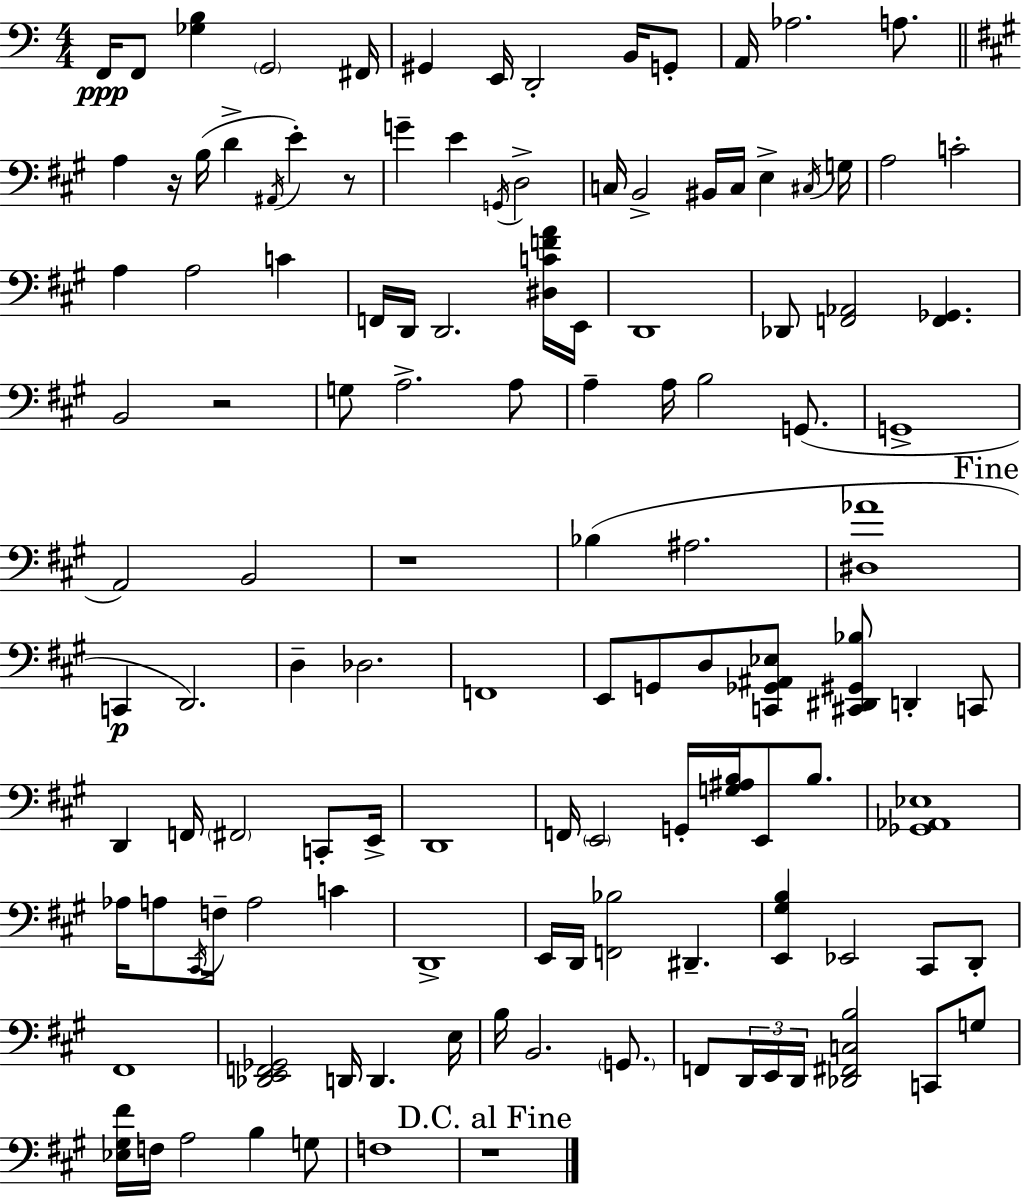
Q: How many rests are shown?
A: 5